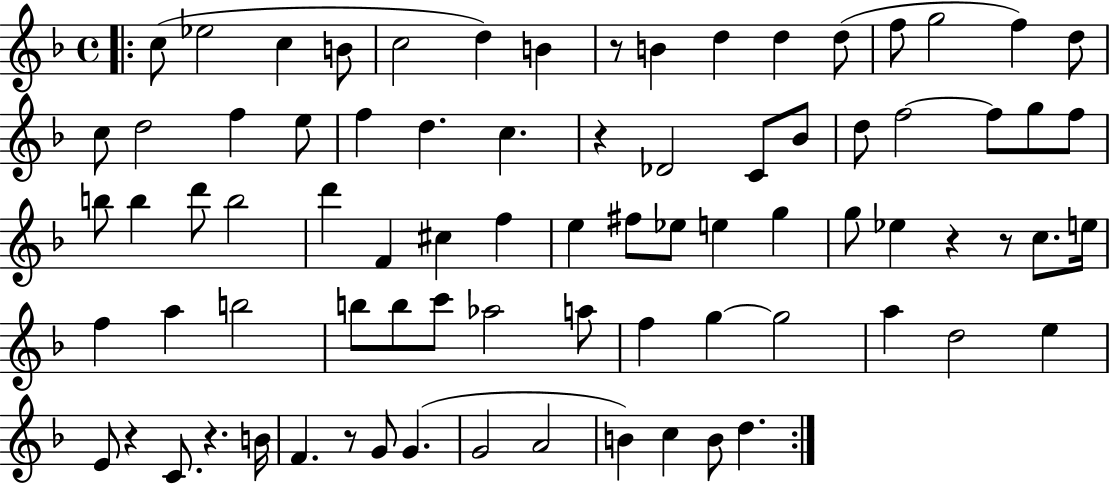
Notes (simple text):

C5/e Eb5/h C5/q B4/e C5/h D5/q B4/q R/e B4/q D5/q D5/q D5/e F5/e G5/h F5/q D5/e C5/e D5/h F5/q E5/e F5/q D5/q. C5/q. R/q Db4/h C4/e Bb4/e D5/e F5/h F5/e G5/e F5/e B5/e B5/q D6/e B5/h D6/q F4/q C#5/q F5/q E5/q F#5/e Eb5/e E5/q G5/q G5/e Eb5/q R/q R/e C5/e. E5/s F5/q A5/q B5/h B5/e B5/e C6/e Ab5/h A5/e F5/q G5/q G5/h A5/q D5/h E5/q E4/e R/q C4/e. R/q. B4/s F4/q. R/e G4/e G4/q. G4/h A4/h B4/q C5/q B4/e D5/q.